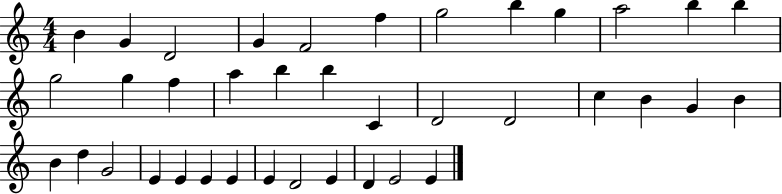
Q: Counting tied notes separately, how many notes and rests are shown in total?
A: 38